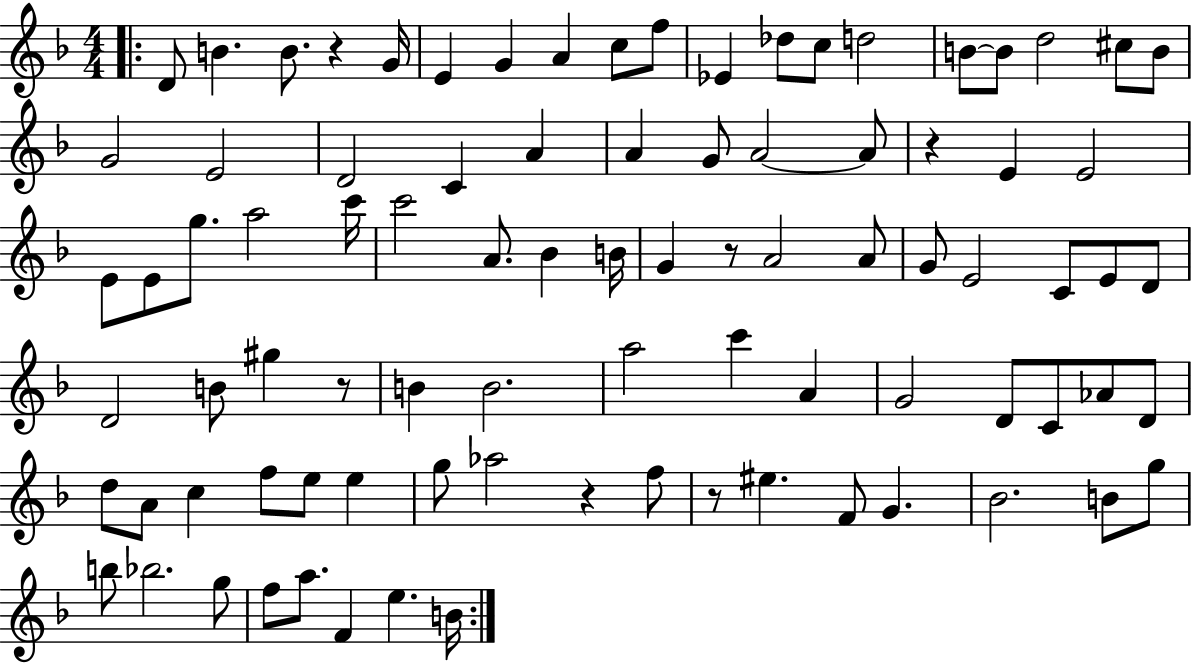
{
  \clef treble
  \numericTimeSignature
  \time 4/4
  \key f \major
  \repeat volta 2 { \bar ".|:" d'8 b'4. b'8. r4 g'16 | e'4 g'4 a'4 c''8 f''8 | ees'4 des''8 c''8 d''2 | b'8~ b'8 d''2 cis''8 b'8 | \break g'2 e'2 | d'2 c'4 a'4 | a'4 g'8 a'2~ a'8 | r4 e'4 e'2 | \break e'8 e'8 g''8. a''2 c'''16 | c'''2 a'8. bes'4 b'16 | g'4 r8 a'2 a'8 | g'8 e'2 c'8 e'8 d'8 | \break d'2 b'8 gis''4 r8 | b'4 b'2. | a''2 c'''4 a'4 | g'2 d'8 c'8 aes'8 d'8 | \break d''8 a'8 c''4 f''8 e''8 e''4 | g''8 aes''2 r4 f''8 | r8 eis''4. f'8 g'4. | bes'2. b'8 g''8 | \break b''8 bes''2. g''8 | f''8 a''8. f'4 e''4. b'16 | }
}